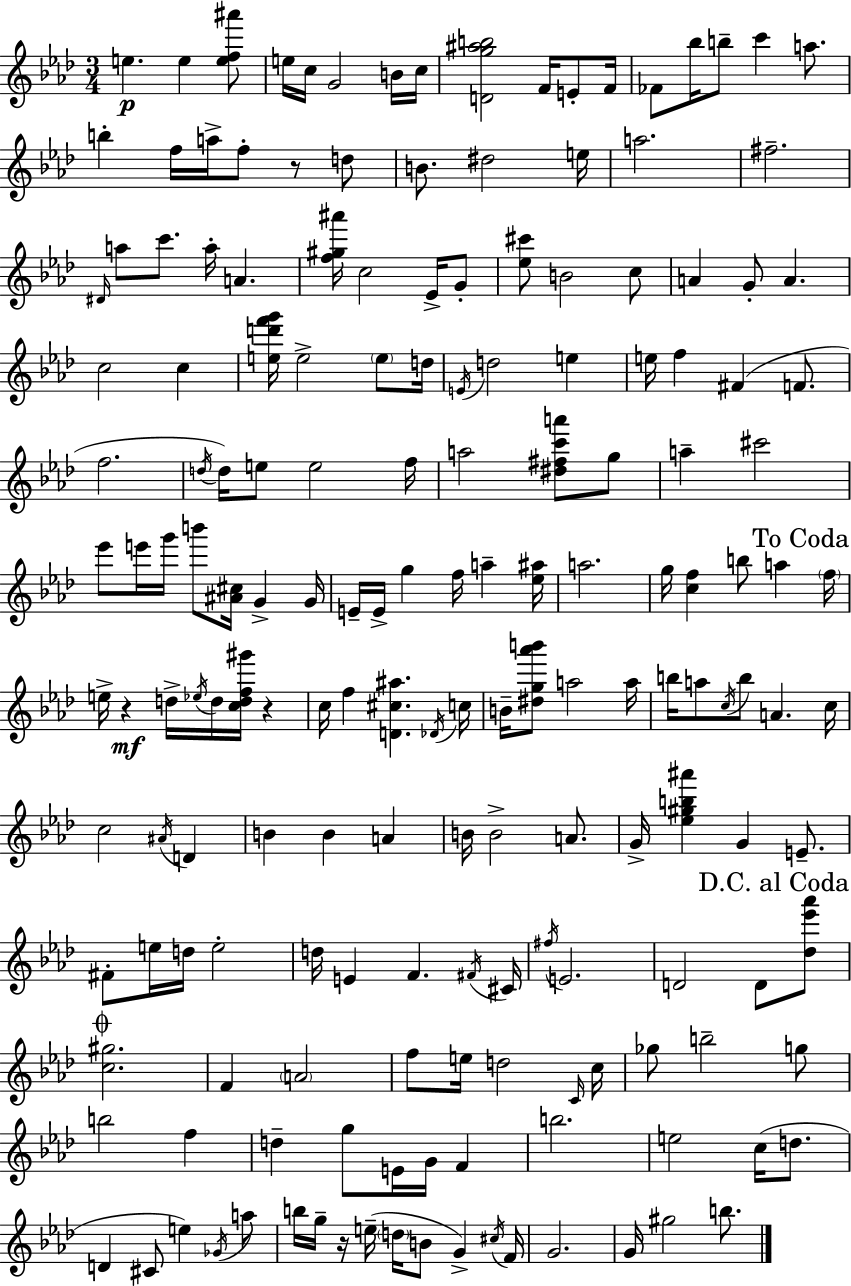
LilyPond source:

{
  \clef treble
  \numericTimeSignature
  \time 3/4
  \key aes \major
  e''4.\p e''4 <e'' f'' ais'''>8 | e''16 c''16 g'2 b'16 c''16 | <d' g'' ais'' b''>2 f'16 e'8-. f'16 | fes'8 bes''16 b''8-- c'''4 a''8. | \break b''4-. f''16 a''16-> f''8-. r8 d''8 | b'8. dis''2 e''16 | a''2. | fis''2.-- | \break \grace { dis'16 } a''8 c'''8. a''16-. a'4. | <f'' gis'' ais'''>16 c''2 ees'16-> g'8-. | <ees'' cis'''>8 b'2 c''8 | a'4 g'8-. a'4. | \break c''2 c''4 | <e'' d''' f''' g'''>16 e''2-> \parenthesize e''8 d''16 | \acciaccatura { e'16 } d''2 e''4 | e''16 f''4 fis'4( f'8. | \break f''2. | \acciaccatura { d''16 } d''16) e''8 e''2 f''16 | a''2 <dis'' fis'' c''' a'''>8 g''8 | a''4-- cis'''2 | \break ees'''8 e'''16 g'''16 b'''8 <ais' cis''>16 g'4-> g'16 | e'16-- e'16-> g''4 f''16 a''4-- <ees'' ais''>16 | a''2. | g''16 <c'' f''>4 b''8 a''4 \parenthesize f''16 | \break \once \override Score.RehearsalMark.break-visibility = #begin-of-line-invisible \once \override Score.RehearsalMark.self-alignment-X = #RIGHT \mark "To Coda" e''16-> r4\mf d''16-> \acciaccatura { ees''16 } d''16 <c'' d'' f'' gis'''>16 r4 | c''16 f''4 <d' cis'' ais''>4. \acciaccatura { des'16 } c''16 | b'16-- <dis'' g'' aes''' b'''>8 a''2 a''16 | b''16 a''8 \acciaccatura { c''16 } b''8 a'4. c''16 | \break c''2 \acciaccatura { ais'16 } d'4 | b'4 b'4 a'4 | b'16 b'2-> a'8. | g'16-> <ees'' gis'' b'' ais'''>4 g'4 e'8.-- | \break fis'8-. e''16 d''16 e''2-. | d''16 e'4 f'4. \acciaccatura { fis'16 } cis'16 | \acciaccatura { fis''16 } e'2. | d'2 d'8 <des'' ees''' aes'''>8 | \break \once \override Score.RehearsalMark.break-visibility = #begin-of-line-invisible \once \override Score.RehearsalMark.self-alignment-X = #RIGHT \mark "D.C. al Coda" <>^\markup { \musicglyph "scripts.coda" } <c'' gis''>2. | f'4 \parenthesize a'2 | f''8 e''16 d''2 \grace { c'16 } c''16 | ges''8 b''2-- g''8 | \break b''2 f''4 | d''4-- g''8 e'16 g'16 f'4 | b''2. | e''2 c''16( d''8. | \break d'4 cis'8 e''4) \acciaccatura { ges'16 } a''8 | b''16 g''16-- r16 e''16--( \parenthesize d''16 b'8 g'4->) \acciaccatura { cis''16 } f'16 | g'2. | g'16 gis''2 b''8. | \break \bar "|."
}